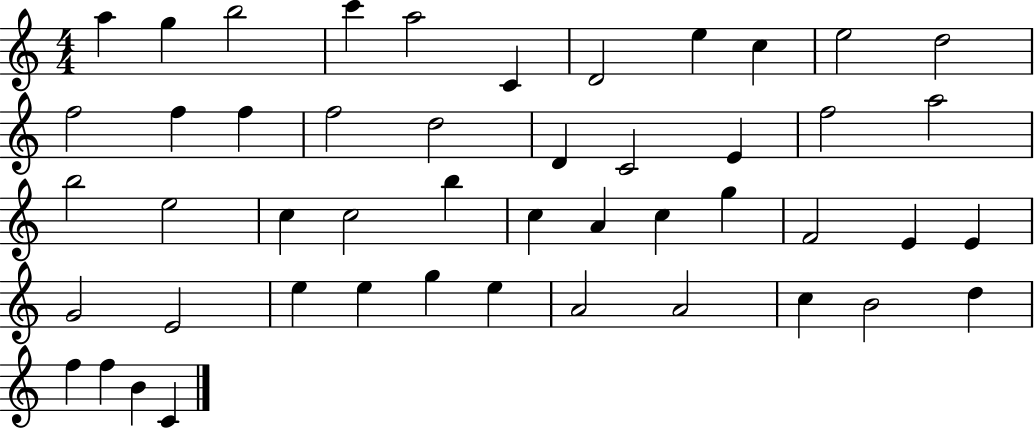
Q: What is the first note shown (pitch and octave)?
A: A5